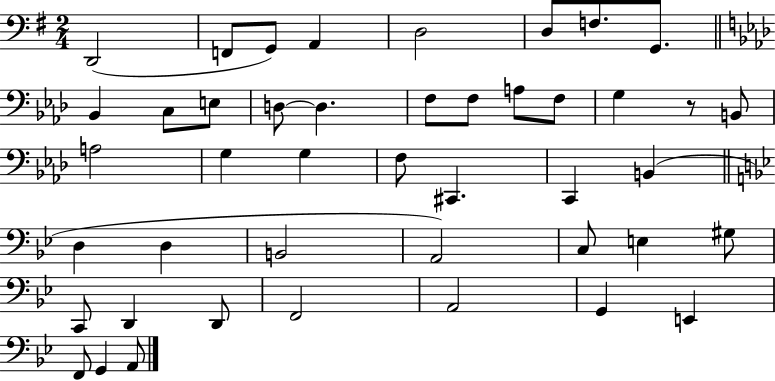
X:1
T:
M:2/4
L:1/8
K:G clef=bass
(D,,4 | =F,, G,,) A,,2 | D,4 | D, =F,3/2 G,,3/2 ||
K:Ab clef=bass
B,,2 C, =E, | =D,- =D,3 | F, F, =A, F, | G,2 z =B,, |
=A,4 | G,2 G,2 | F, ^C,,3 | C,,2 (=B,,2 ||
K:Bb clef=bass
D,2 D,2 | =B,,4 | A,,4) | C, =E,2 ^G, |
C,, D,,2 D,, | F,,4 | A,,4 | G,,2 =E,,2 |
F,, G,,2 A,, |]